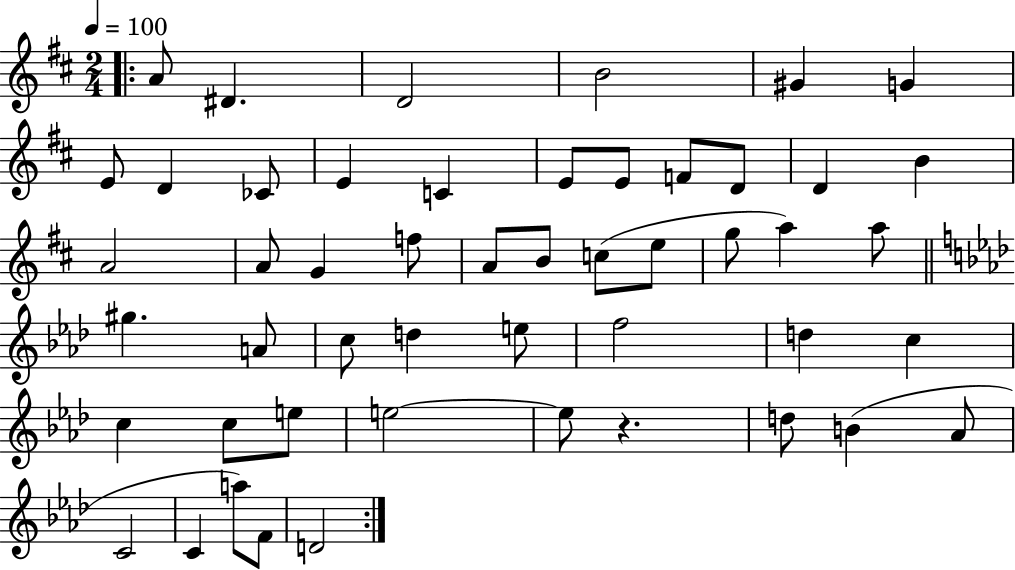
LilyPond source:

{
  \clef treble
  \numericTimeSignature
  \time 2/4
  \key d \major
  \tempo 4 = 100
  \repeat volta 2 { \bar ".|:" a'8 dis'4. | d'2 | b'2 | gis'4 g'4 | \break e'8 d'4 ces'8 | e'4 c'4 | e'8 e'8 f'8 d'8 | d'4 b'4 | \break a'2 | a'8 g'4 f''8 | a'8 b'8 c''8( e''8 | g''8 a''4) a''8 | \break \bar "||" \break \key aes \major gis''4. a'8 | c''8 d''4 e''8 | f''2 | d''4 c''4 | \break c''4 c''8 e''8 | e''2~ | e''8 r4. | d''8 b'4( aes'8 | \break c'2 | c'4 a''8) f'8 | d'2 | }
}